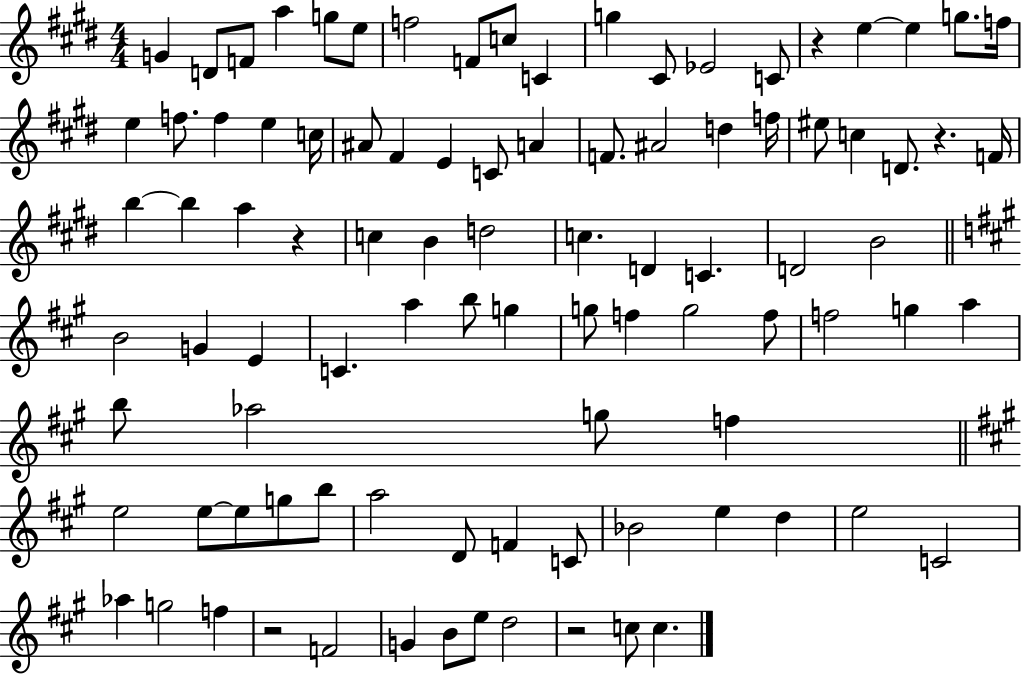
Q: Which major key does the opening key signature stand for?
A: E major